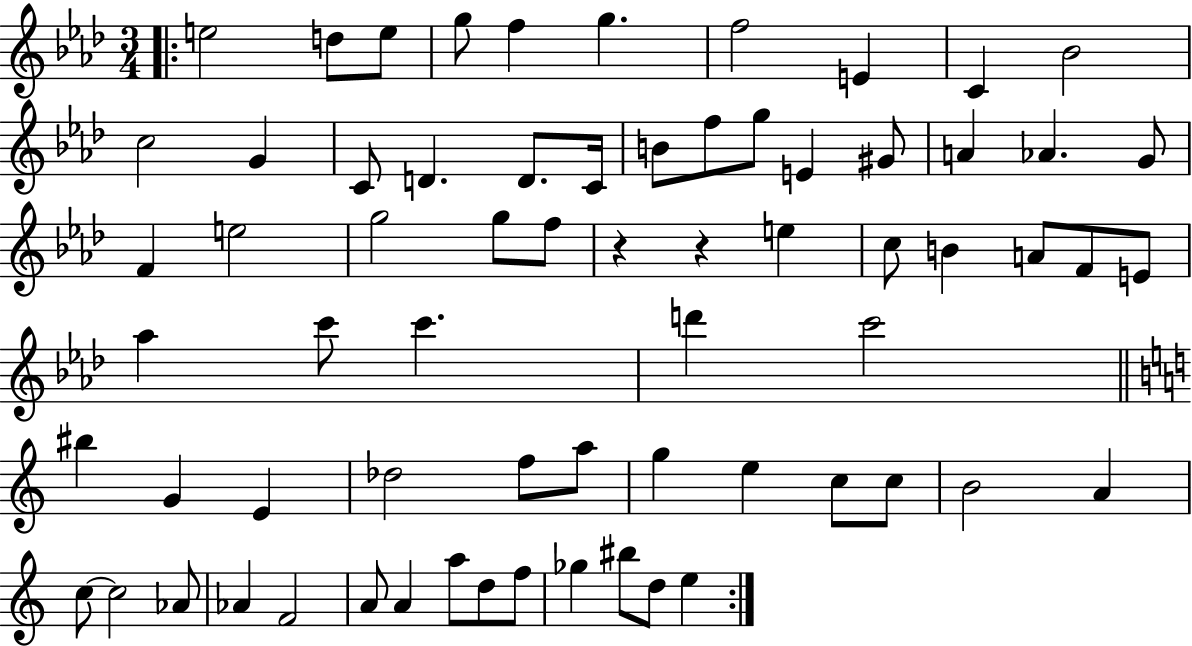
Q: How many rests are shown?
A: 2